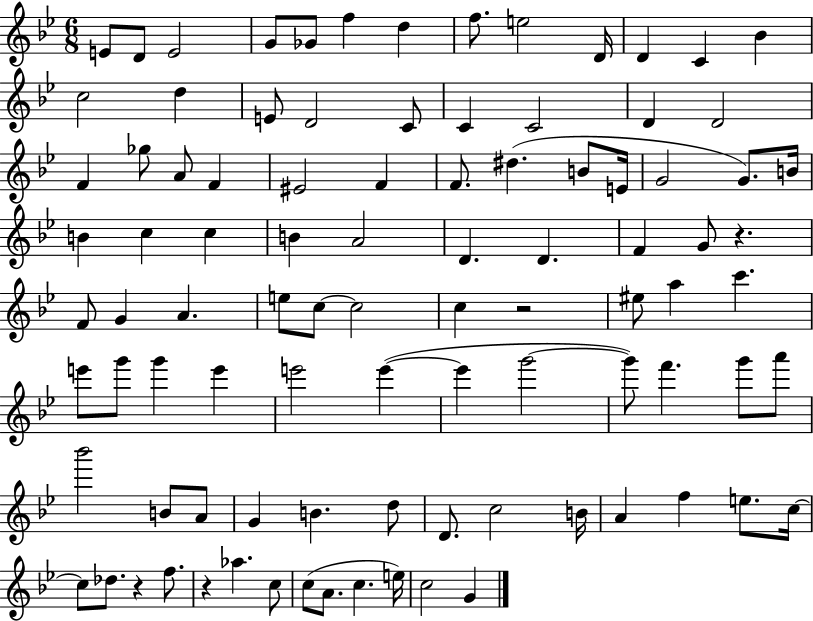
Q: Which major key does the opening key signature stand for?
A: Bb major